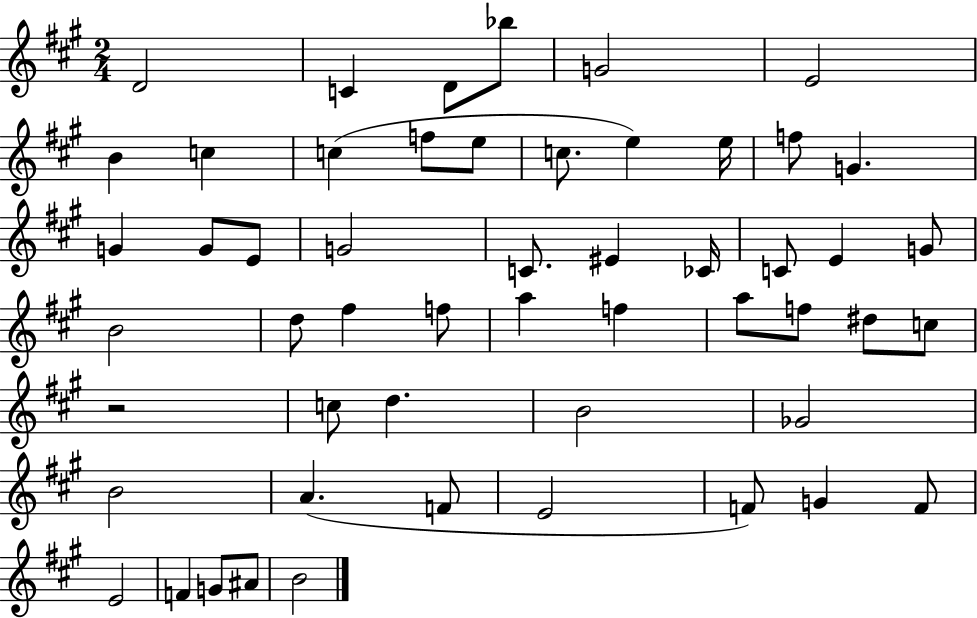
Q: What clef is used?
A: treble